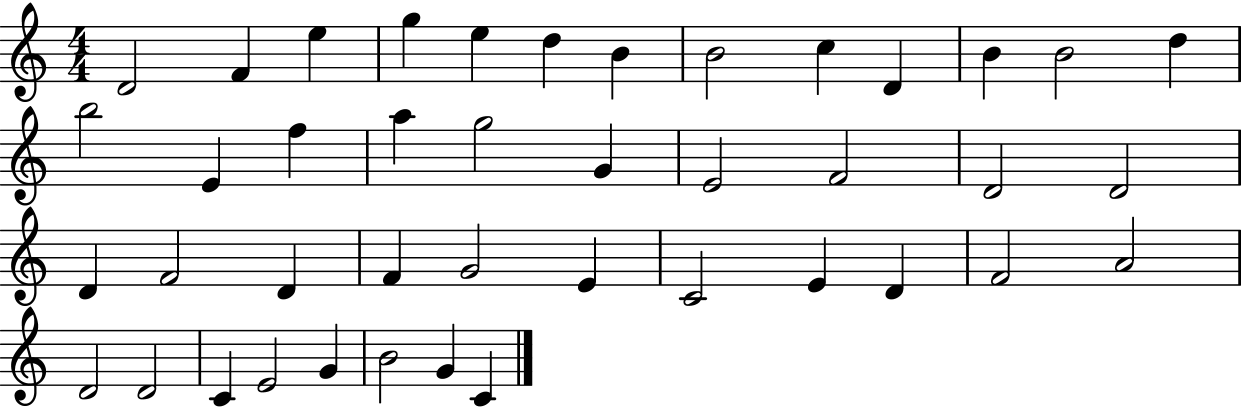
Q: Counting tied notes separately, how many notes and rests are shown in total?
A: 42